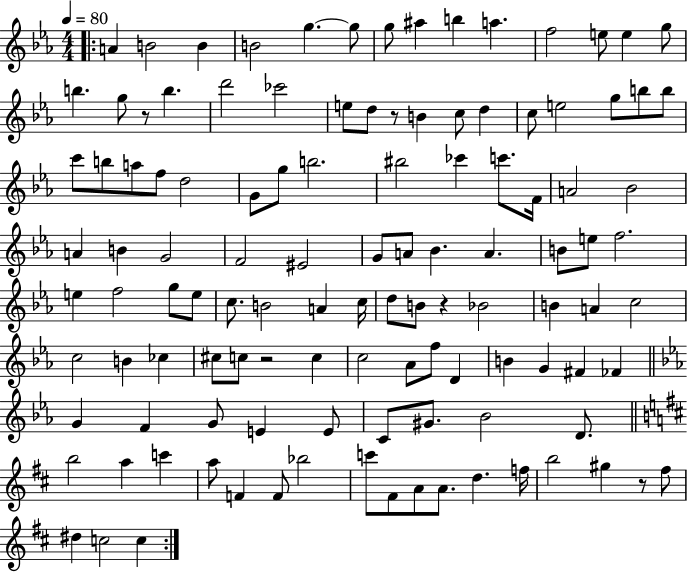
A4/q B4/h B4/q B4/h G5/q. G5/e G5/e A#5/q B5/q A5/q. F5/h E5/e E5/q G5/e B5/q. G5/e R/e B5/q. D6/h Cb6/h E5/e D5/e R/e B4/q C5/e D5/q C5/e E5/h G5/e B5/e B5/e C6/e B5/e A5/e F5/e D5/h G4/e G5/e B5/h. B#5/h Cb6/q C6/e. F4/s A4/h Bb4/h A4/q B4/q G4/h F4/h E#4/h G4/e A4/e Bb4/q. A4/q. B4/e E5/e F5/h. E5/q F5/h G5/e E5/e C5/e. B4/h A4/q C5/s D5/e B4/e R/q Bb4/h B4/q A4/q C5/h C5/h B4/q Cb5/q C#5/e C5/e R/h C5/q C5/h Ab4/e F5/e D4/q B4/q G4/q F#4/q Fb4/q G4/q F4/q G4/e E4/q E4/e C4/e G#4/e. Bb4/h D4/e. B5/h A5/q C6/q A5/e F4/q F4/e Bb5/h C6/e F#4/e A4/e A4/e. D5/q. F5/s B5/h G#5/q R/e F#5/e D#5/q C5/h C5/q